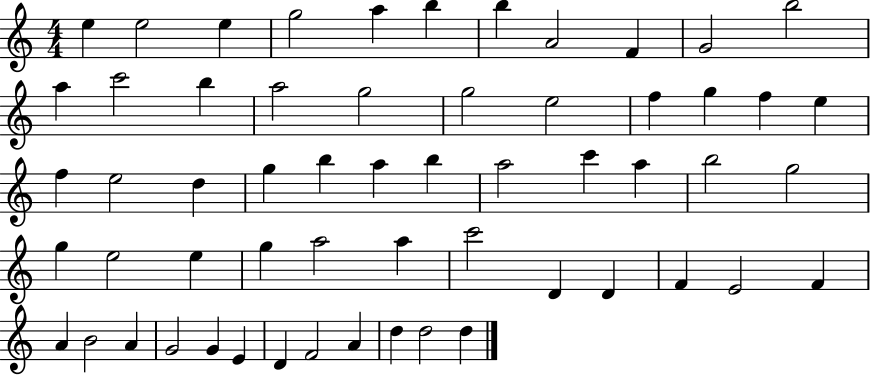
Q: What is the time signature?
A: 4/4